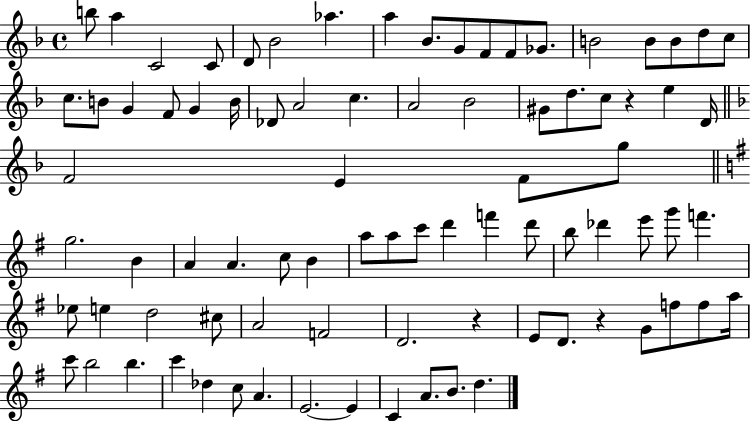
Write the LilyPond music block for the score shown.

{
  \clef treble
  \time 4/4
  \defaultTimeSignature
  \key f \major
  b''8 a''4 c'2 c'8 | d'8 bes'2 aes''4. | a''4 bes'8. g'8 f'8 f'8 ges'8. | b'2 b'8 b'8 d''8 c''8 | \break c''8. b'8 g'4 f'8 g'4 b'16 | des'8 a'2 c''4. | a'2 bes'2 | gis'8 d''8. c''8 r4 e''4 d'16 | \break \bar "||" \break \key f \major f'2 e'4 f'8 g''8 | \bar "||" \break \key g \major g''2. b'4 | a'4 a'4. c''8 b'4 | a''8 a''8 c'''8 d'''4 f'''4 d'''8 | b''8 des'''4 e'''8 g'''8 f'''4. | \break ees''8 e''4 d''2 cis''8 | a'2 f'2 | d'2. r4 | e'8 d'8. r4 g'8 f''8 f''8 a''16 | \break c'''8 b''2 b''4. | c'''4 des''4 c''8 a'4. | e'2.~ e'4 | c'4 a'8. b'8. d''4. | \break \bar "|."
}